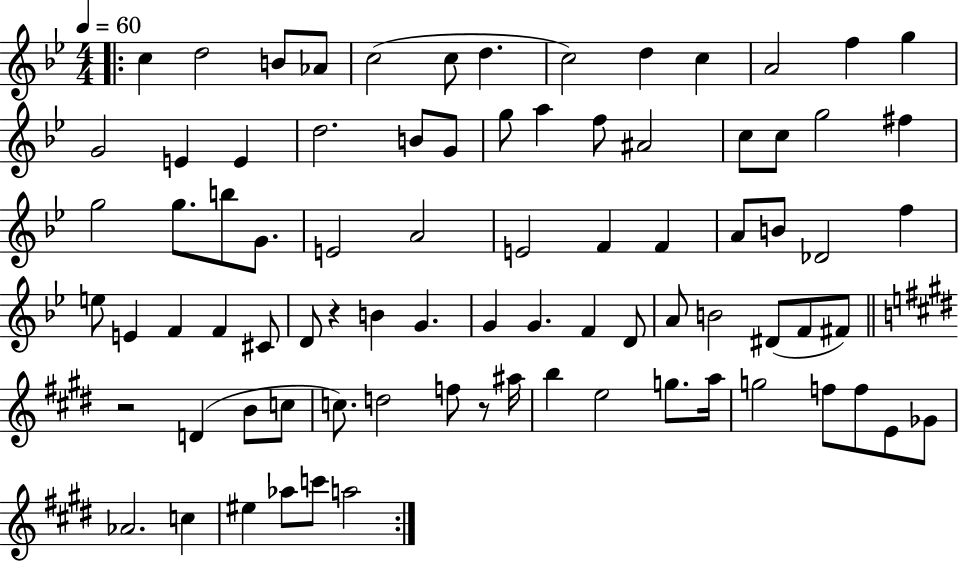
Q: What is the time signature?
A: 4/4